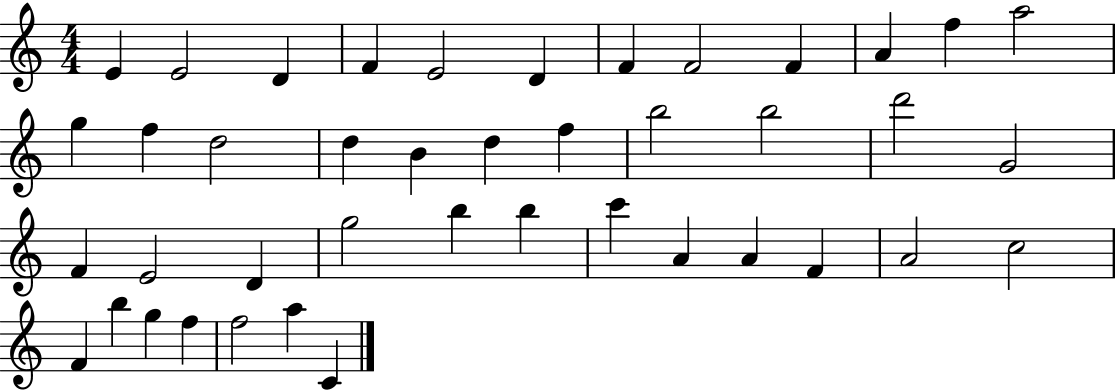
{
  \clef treble
  \numericTimeSignature
  \time 4/4
  \key c \major
  e'4 e'2 d'4 | f'4 e'2 d'4 | f'4 f'2 f'4 | a'4 f''4 a''2 | \break g''4 f''4 d''2 | d''4 b'4 d''4 f''4 | b''2 b''2 | d'''2 g'2 | \break f'4 e'2 d'4 | g''2 b''4 b''4 | c'''4 a'4 a'4 f'4 | a'2 c''2 | \break f'4 b''4 g''4 f''4 | f''2 a''4 c'4 | \bar "|."
}